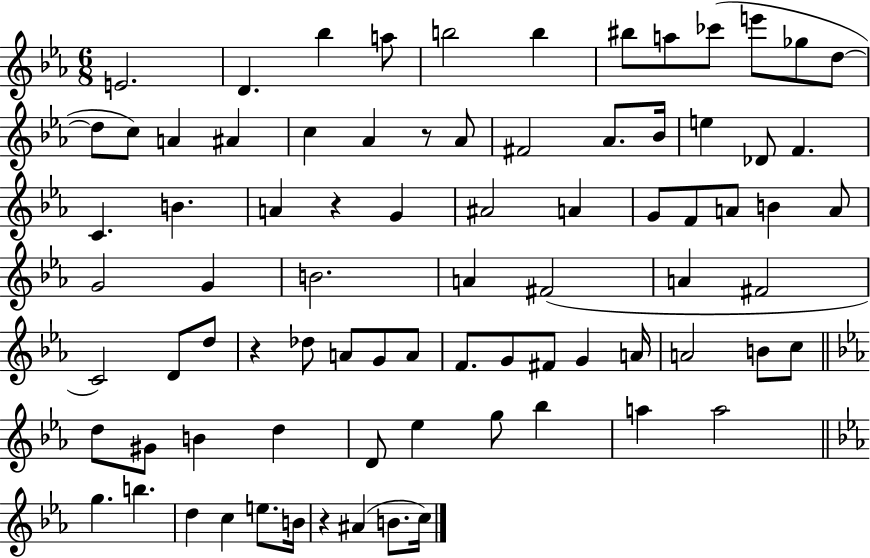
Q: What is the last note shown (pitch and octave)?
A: C5